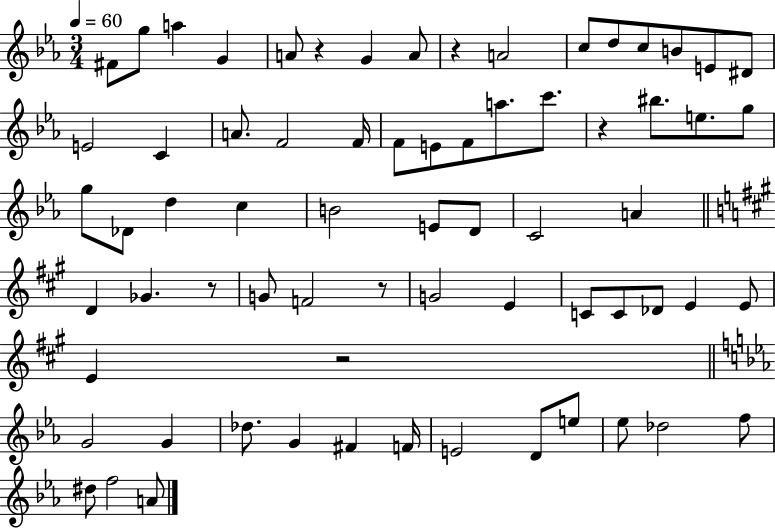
F#4/e G5/e A5/q G4/q A4/e R/q G4/q A4/e R/q A4/h C5/e D5/e C5/e B4/e E4/e D#4/e E4/h C4/q A4/e. F4/h F4/s F4/e E4/e F4/e A5/e. C6/e. R/q B#5/e. E5/e. G5/e G5/e Db4/e D5/q C5/q B4/h E4/e D4/e C4/h A4/q D4/q Gb4/q. R/e G4/e F4/h R/e G4/h E4/q C4/e C4/e Db4/e E4/q E4/e E4/q R/h G4/h G4/q Db5/e. G4/q F#4/q F4/s E4/h D4/e E5/e Eb5/e Db5/h F5/e D#5/e F5/h A4/e